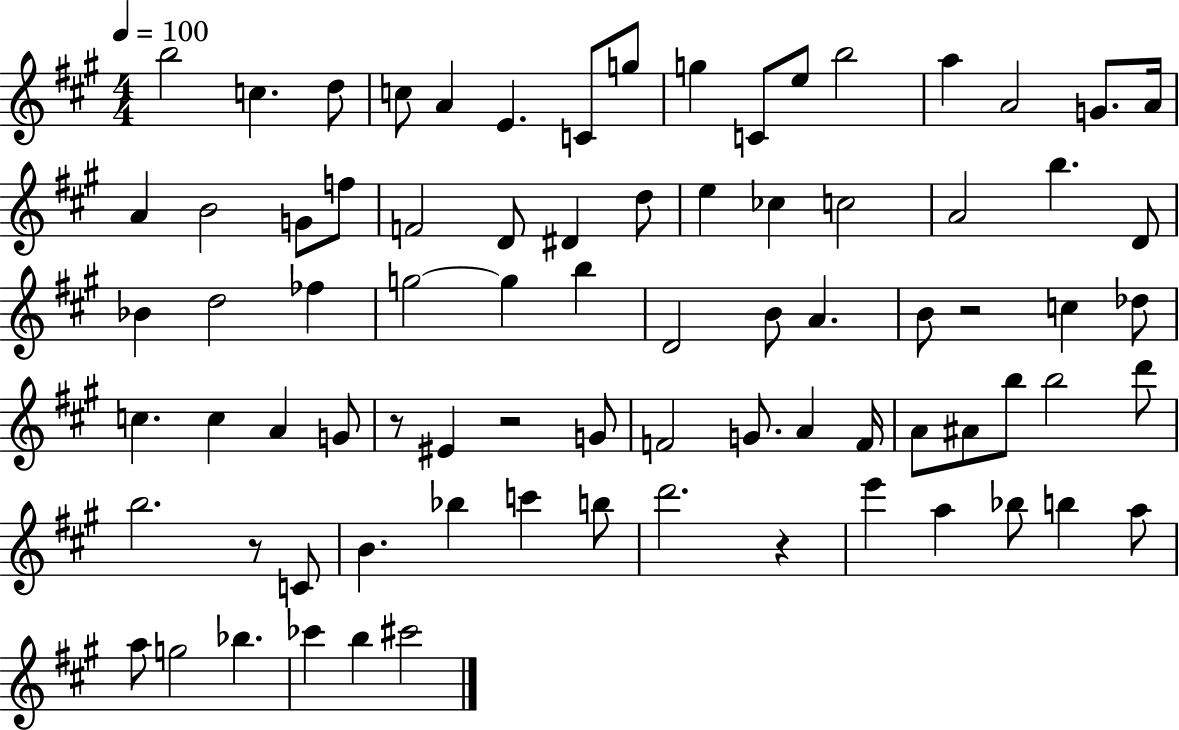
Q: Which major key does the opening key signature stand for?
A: A major